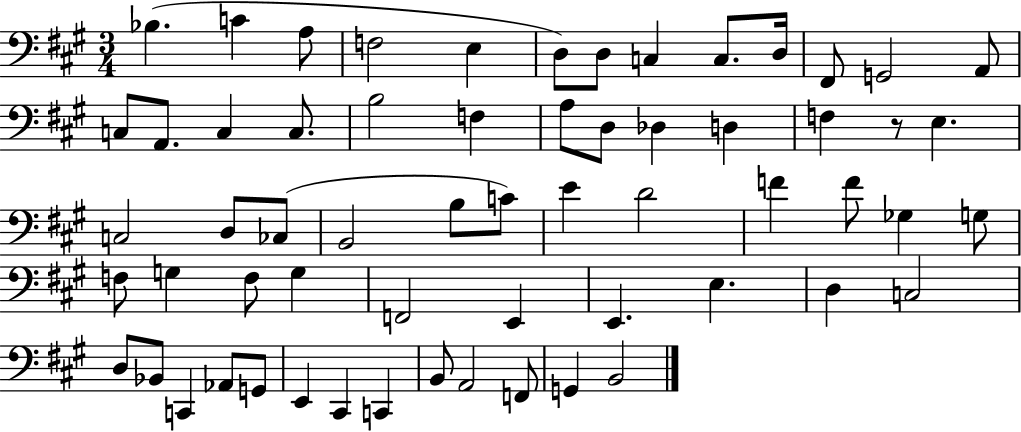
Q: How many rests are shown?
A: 1